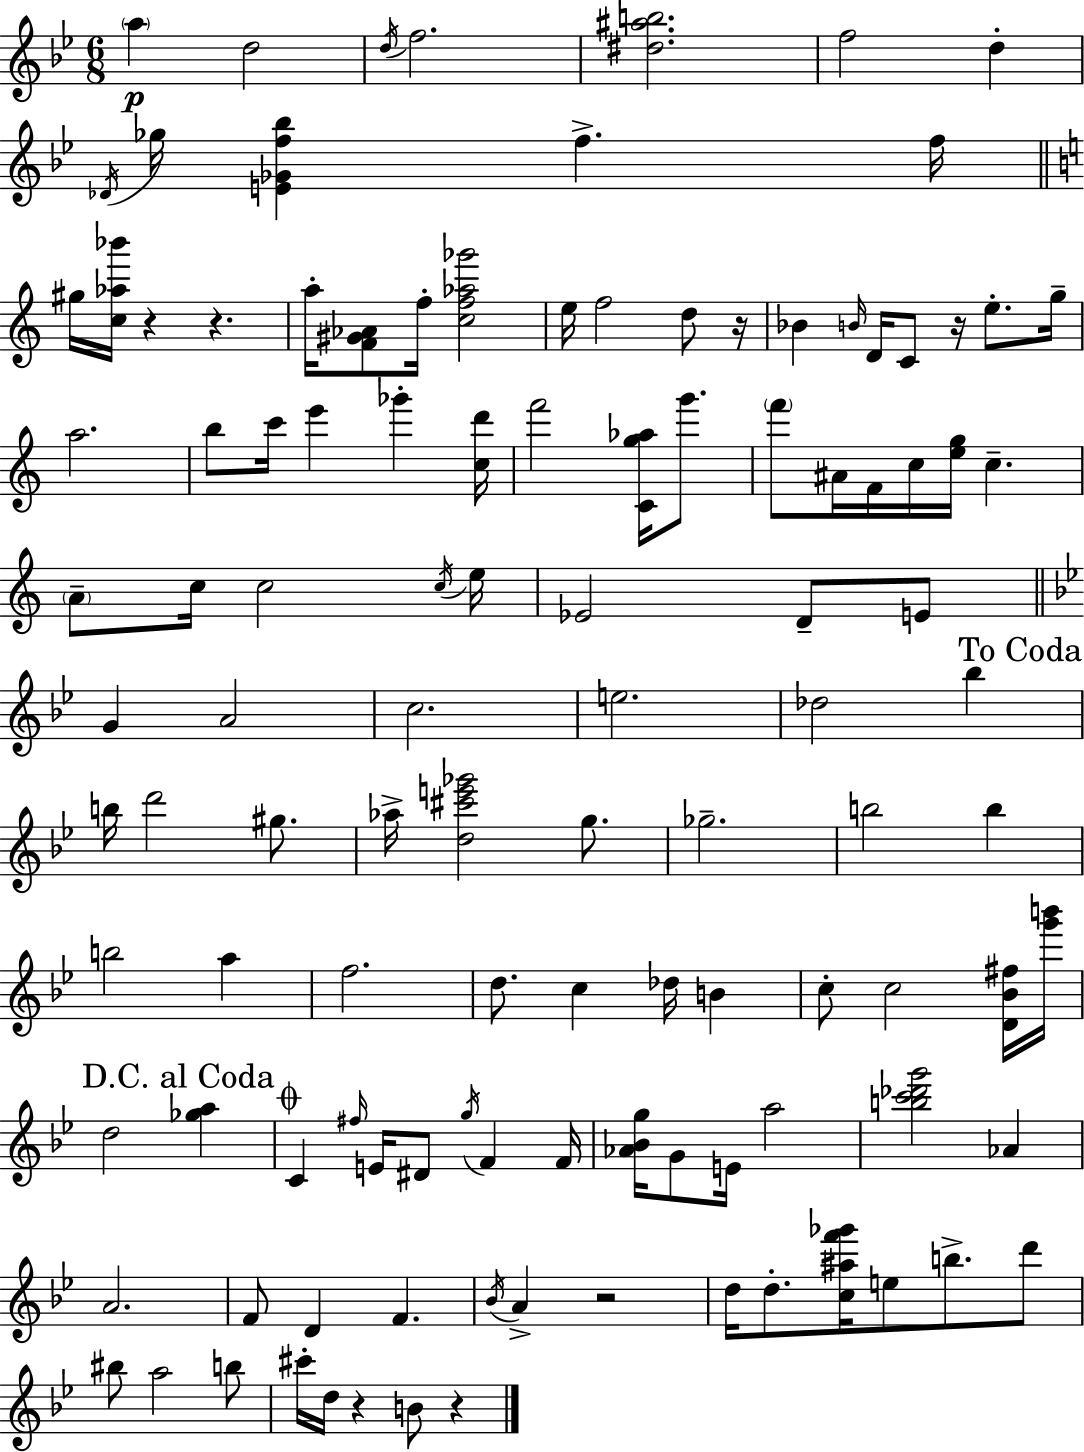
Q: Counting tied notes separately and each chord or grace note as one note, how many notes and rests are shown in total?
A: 116